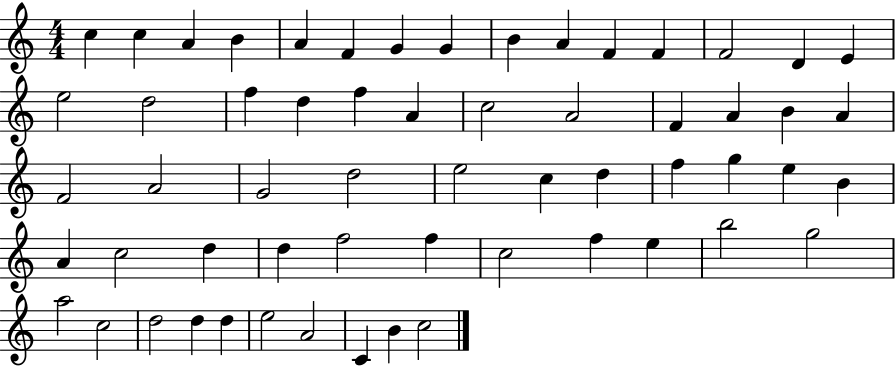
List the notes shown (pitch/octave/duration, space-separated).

C5/q C5/q A4/q B4/q A4/q F4/q G4/q G4/q B4/q A4/q F4/q F4/q F4/h D4/q E4/q E5/h D5/h F5/q D5/q F5/q A4/q C5/h A4/h F4/q A4/q B4/q A4/q F4/h A4/h G4/h D5/h E5/h C5/q D5/q F5/q G5/q E5/q B4/q A4/q C5/h D5/q D5/q F5/h F5/q C5/h F5/q E5/q B5/h G5/h A5/h C5/h D5/h D5/q D5/q E5/h A4/h C4/q B4/q C5/h